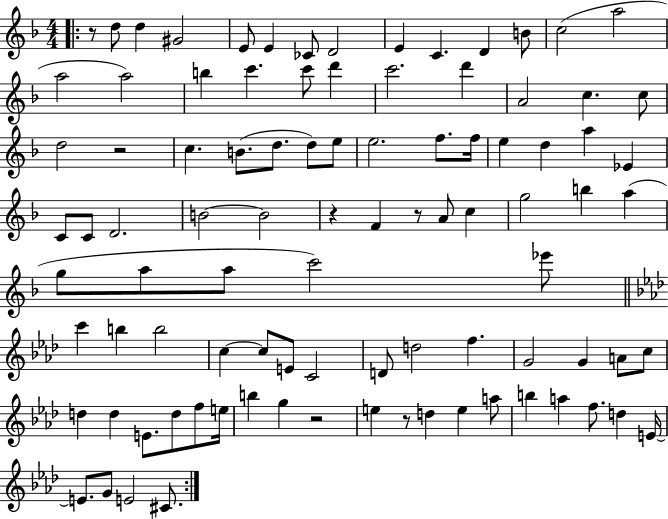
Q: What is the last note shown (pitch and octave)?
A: C#4